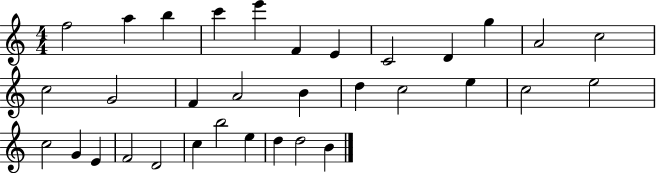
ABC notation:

X:1
T:
M:4/4
L:1/8
K:C
f4 a2 b2 | c'2 e'2 F2 E2 | C4 D2 g2 | A4 c4 |
c4 G4 | F2 A4 B2 | d2 c4 e2 | c4 e4 |
c4 G2 E2 | F4 D4 | c2 b4 e2 | d2 d4 B2 |]